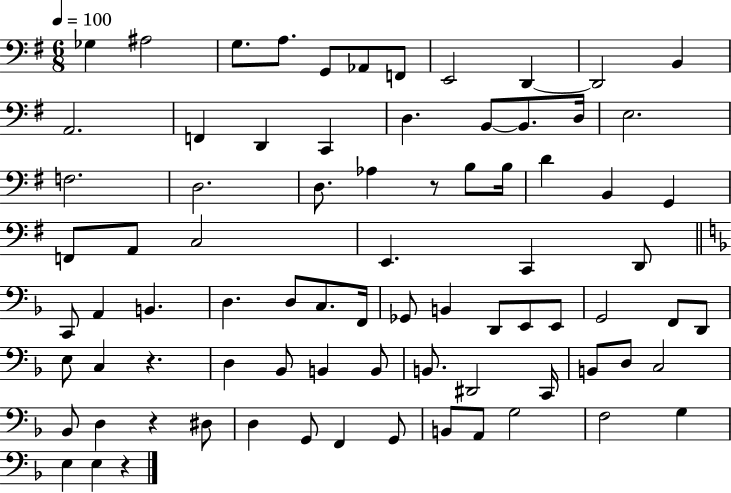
X:1
T:
M:6/8
L:1/8
Q:1/4=100
K:G clef=bass
_G,2 ^A,4 | G,3/2 A,3/2 G,, _A,, =F,, | E,,4 D,,2- | D,,4 B,,2 |
A,,6 | =F,,2 D,,2 C,,2 | D,3 B,,- B,,3/2 D,/2 | E,6 |
=F,6 | D,6 | D,3/2 _A,2 z B, B,/2 | D2 B,,2 G,,2 |
=F,, A,, C,4 | E,,3 C,,2 D,, ||
K:Dm clef=bass
C,, A,,2 =B,,3 | D,3 D, C,3/2 F,,/2 | _G,, =B,,2 D,, E,, E,, | G,,4 F,, D,, |
E, C,2 z3 | D,2 B,, =B,,2 =B,, | =B,,3/2 ^D,,4 C,,/2 | =B,, D, C,4 |
B,, D,2 z2 ^D, | D,2 G,, F,,2 G,, | =B,, A,, G,4 | F,4 G,2 |
E,2 E,2 z2 |]